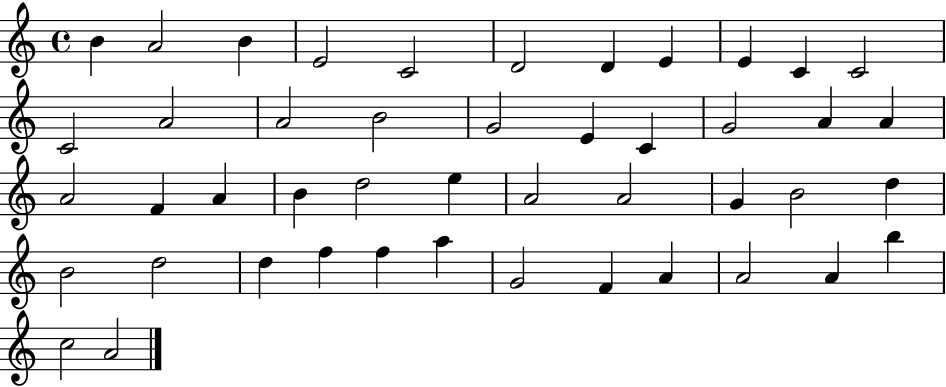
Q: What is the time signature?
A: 4/4